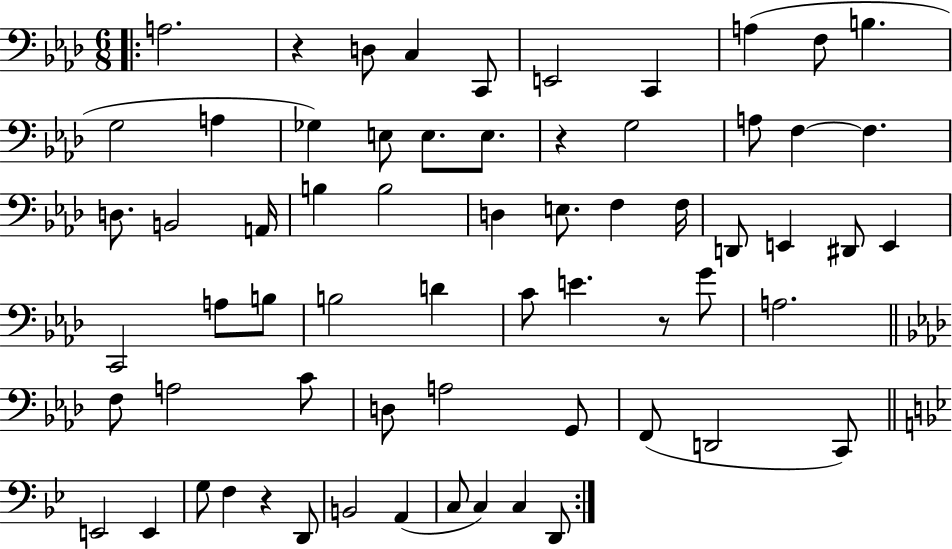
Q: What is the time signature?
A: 6/8